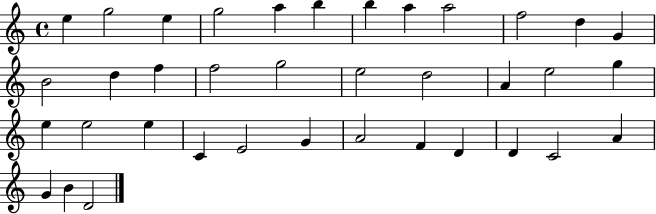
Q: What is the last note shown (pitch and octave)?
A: D4